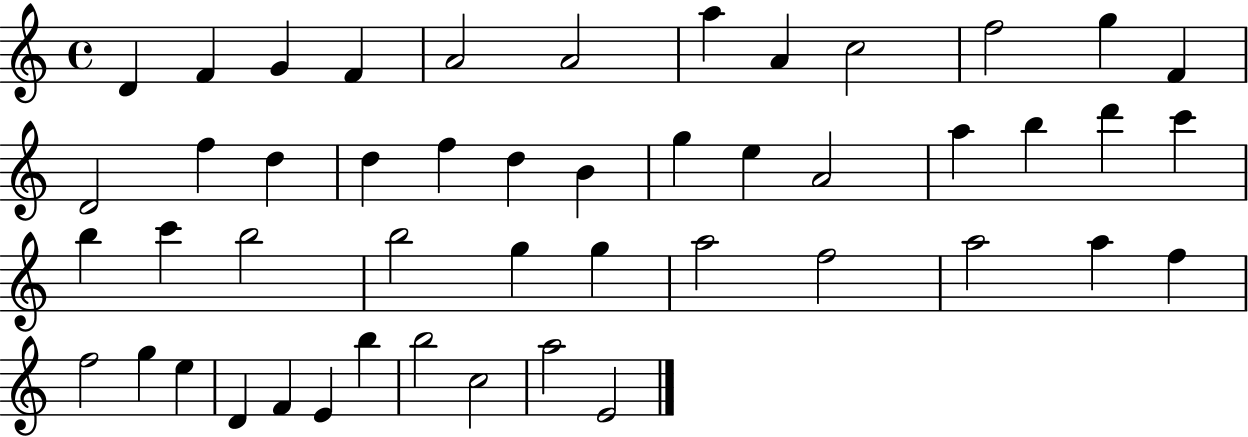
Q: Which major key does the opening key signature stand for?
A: C major